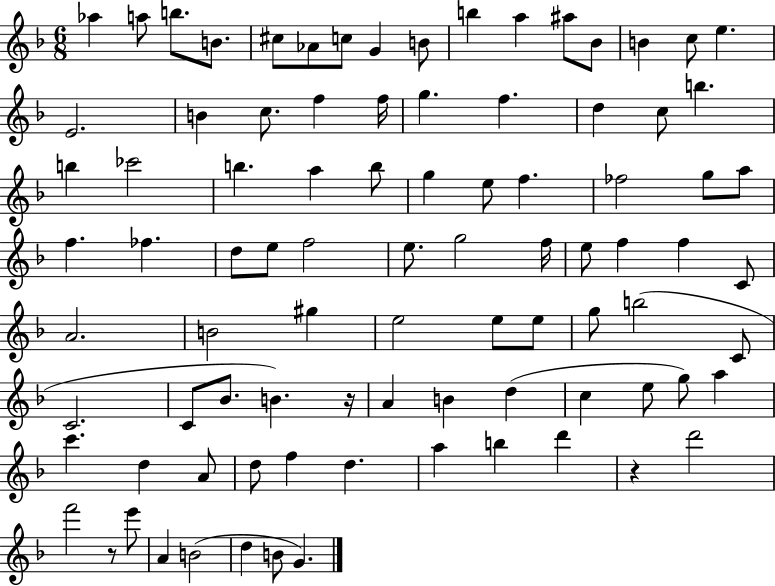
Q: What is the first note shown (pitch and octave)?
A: Ab5